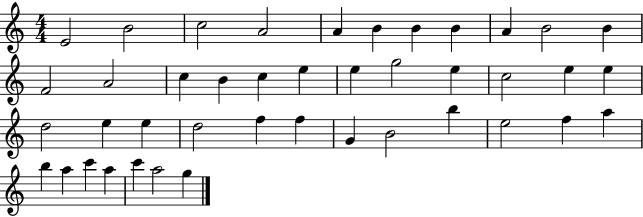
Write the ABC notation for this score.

X:1
T:
M:4/4
L:1/8
K:C
E4 B4 | c4 A4 | A2 B2 B2 B2 | A2 B4 B2 |
F4 A4 | c2 B2 c2 e2 | e2 g4 e2 | c4 e2 e2 |
d4 e2 e2 | d4 f2 f2 | G2 B4 b2 | e4 f2 a2 |
b2 a2 c'2 a2 | c'2 a4 g2 |]